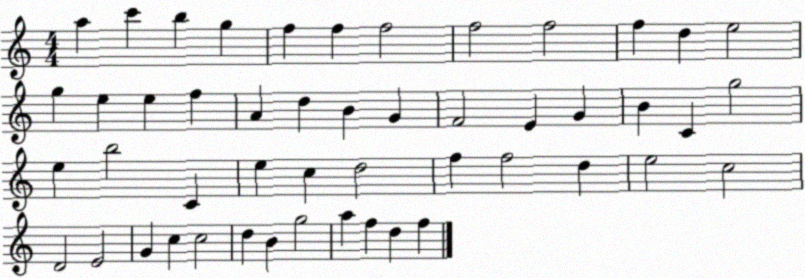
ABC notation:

X:1
T:
M:4/4
L:1/8
K:C
a2 c'2 b2 g2 | f2 f2 f4 | f4 f4 | f2 d2 e4 |
g2 e2 e2 f2 | A2 d2 B2 G2 | F4 E2 G2 | B2 C2 g4 |
e2 b4 C2 | e2 c2 d4 | f2 f4 d2 | e4 c4 |
D4 E4 | G2 c2 c4 | d2 B2 g4 | a2 f2 d2 f2 |]